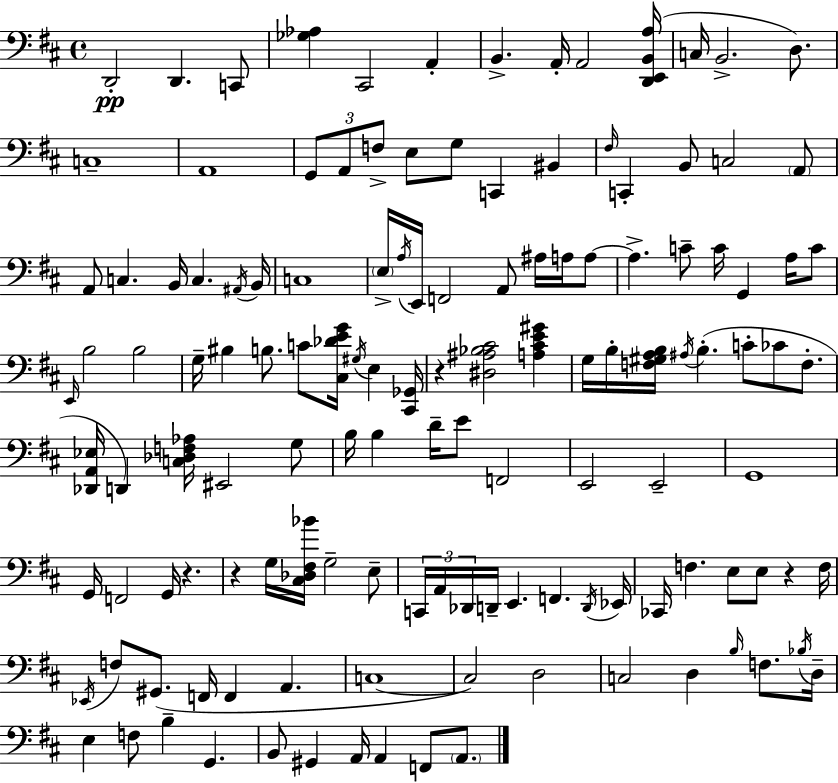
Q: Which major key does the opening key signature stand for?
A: D major